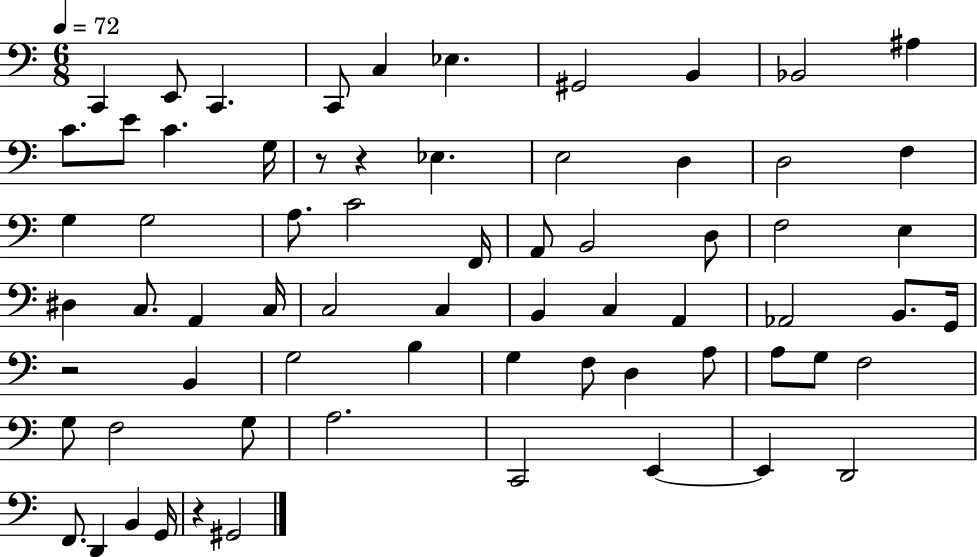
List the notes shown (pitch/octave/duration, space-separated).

C2/q E2/e C2/q. C2/e C3/q Eb3/q. G#2/h B2/q Bb2/h A#3/q C4/e. E4/e C4/q. G3/s R/e R/q Eb3/q. E3/h D3/q D3/h F3/q G3/q G3/h A3/e. C4/h F2/s A2/e B2/h D3/e F3/h E3/q D#3/q C3/e. A2/q C3/s C3/h C3/q B2/q C3/q A2/q Ab2/h B2/e. G2/s R/h B2/q G3/h B3/q G3/q F3/e D3/q A3/e A3/e G3/e F3/h G3/e F3/h G3/e A3/h. C2/h E2/q E2/q D2/h F2/e. D2/q B2/q G2/s R/q G#2/h